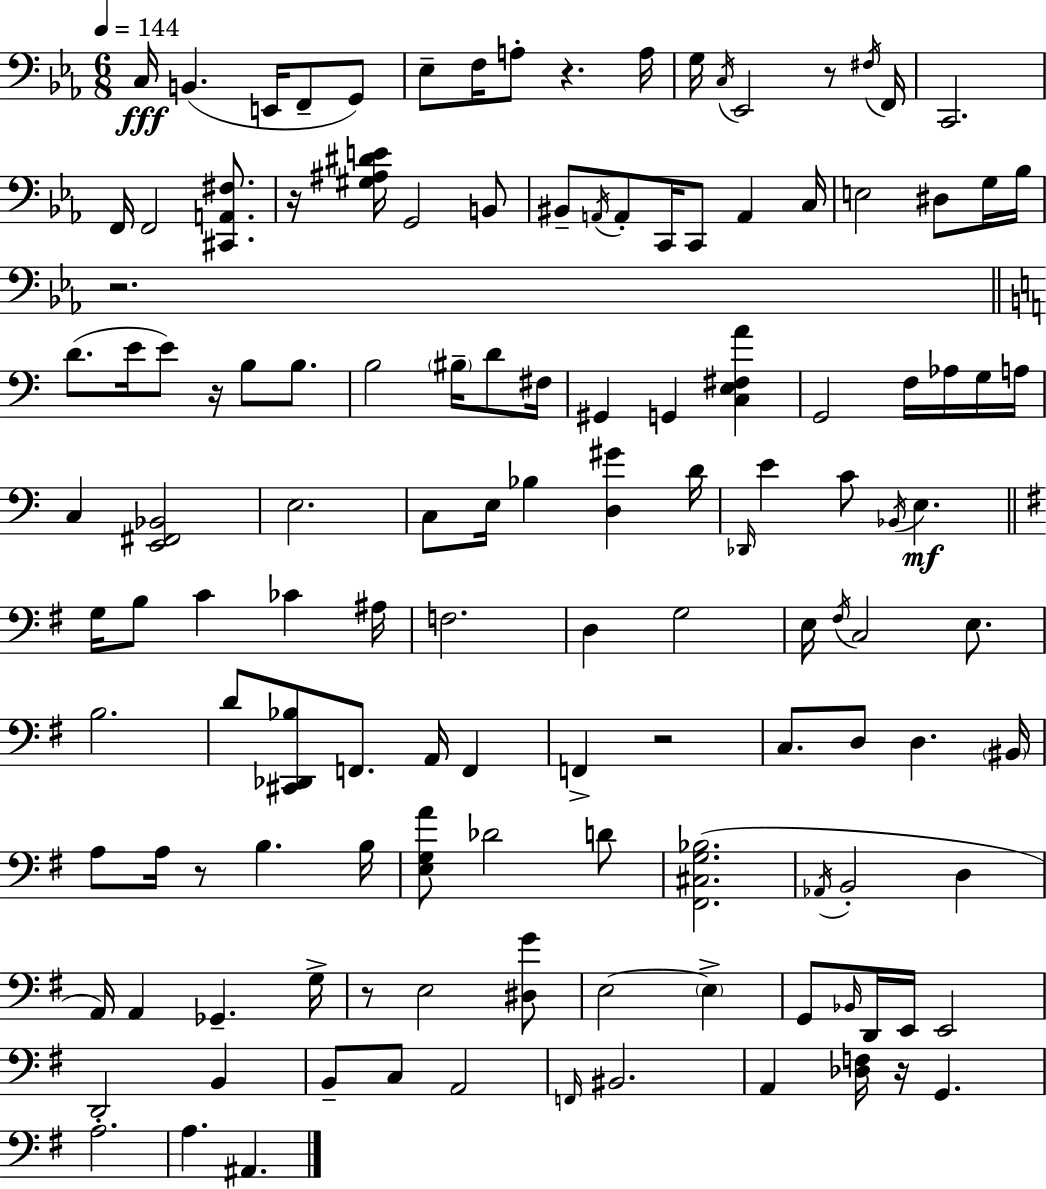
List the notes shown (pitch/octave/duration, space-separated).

C3/s B2/q. E2/s F2/e G2/e Eb3/e F3/s A3/e R/q. A3/s G3/s {C3/s} Eb2/h R/e {F#3/s} F2/s C2/h. F2/s F2/h [C#2,A2,F#3]/e. R/s [G#3,A#3,D#4,E4]/s G2/h B2/e B#2/e {A2/s} A2/e C2/s C2/e A2/q C3/s E3/h D#3/e G3/s Bb3/s R/h. D4/e. E4/s E4/e R/s B3/e B3/e. B3/h B#3/s D4/e F#3/s G#2/q G2/q [C3,E3,F#3,A4]/q G2/h F3/s Ab3/s G3/s A3/s C3/q [E2,F#2,Bb2]/h E3/h. C3/e E3/s Bb3/q [D3,G#4]/q D4/s {Db2/s} E4/q C4/e {Bb2/s} E3/q. G3/s B3/e C4/q Cb4/q A#3/s F3/h. D3/q G3/h E3/s {F#3/s} C3/h E3/e. B3/h. D4/e [C#2,Db2,Bb3]/e F2/e. A2/s F2/q F2/q R/h C3/e. D3/e D3/q. B#2/s A3/e A3/s R/e B3/q. B3/s [E3,G3,A4]/e Db4/h D4/e [F#2,C#3,G3,Bb3]/h. {Ab2/s} B2/h D3/q A2/s A2/q Gb2/q. G3/s R/e E3/h [D#3,G4]/e E3/h E3/q G2/e {Bb2/s} D2/s E2/s E2/h D2/h B2/q B2/e C3/e A2/h {F2/s} B#2/h. A2/q [Db3,F3]/s R/s G2/q. A3/h. A3/q. A#2/q.